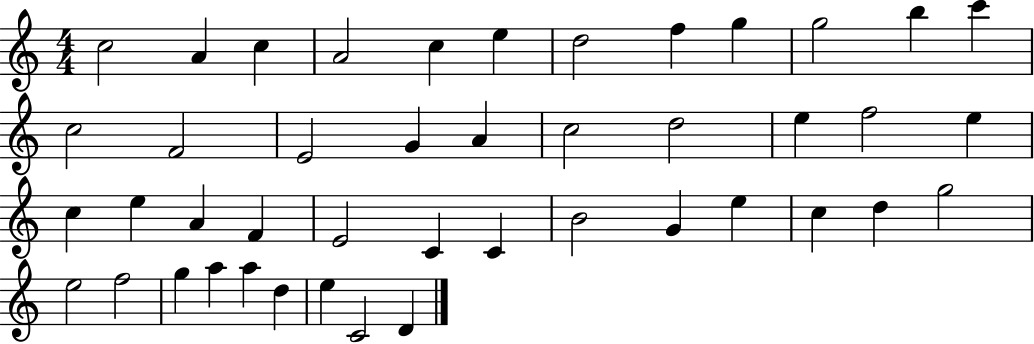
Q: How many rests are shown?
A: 0